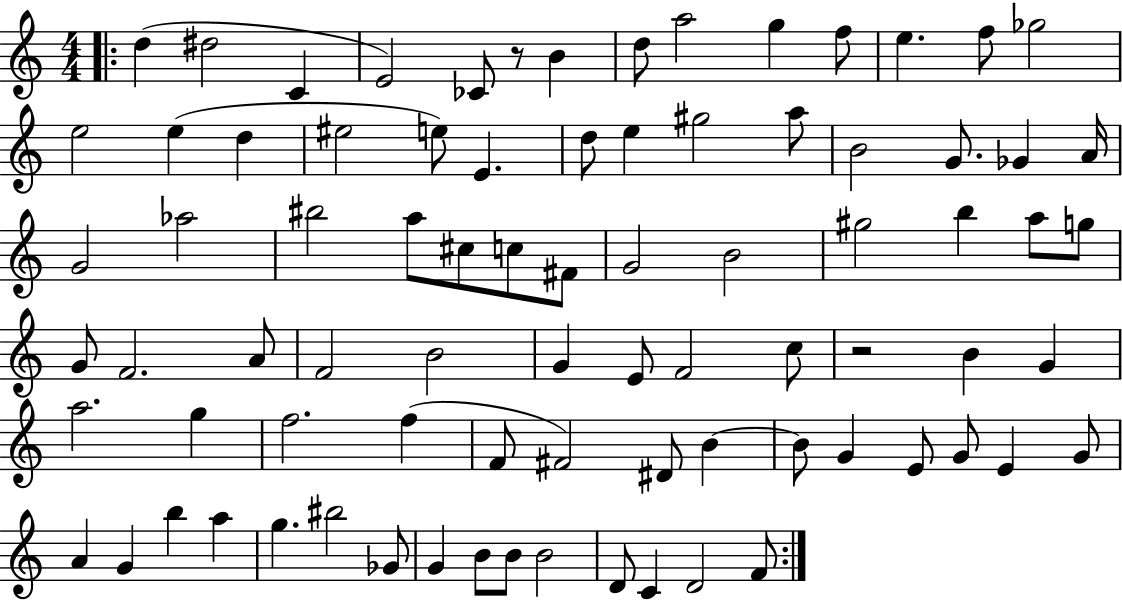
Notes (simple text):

D5/q D#5/h C4/q E4/h Cb4/e R/e B4/q D5/e A5/h G5/q F5/e E5/q. F5/e Gb5/h E5/h E5/q D5/q E#5/h E5/e E4/q. D5/e E5/q G#5/h A5/e B4/h G4/e. Gb4/q A4/s G4/h Ab5/h B#5/h A5/e C#5/e C5/e F#4/e G4/h B4/h G#5/h B5/q A5/e G5/e G4/e F4/h. A4/e F4/h B4/h G4/q E4/e F4/h C5/e R/h B4/q G4/q A5/h. G5/q F5/h. F5/q F4/e F#4/h D#4/e B4/q B4/e G4/q E4/e G4/e E4/q G4/e A4/q G4/q B5/q A5/q G5/q. B#5/h Gb4/e G4/q B4/e B4/e B4/h D4/e C4/q D4/h F4/e